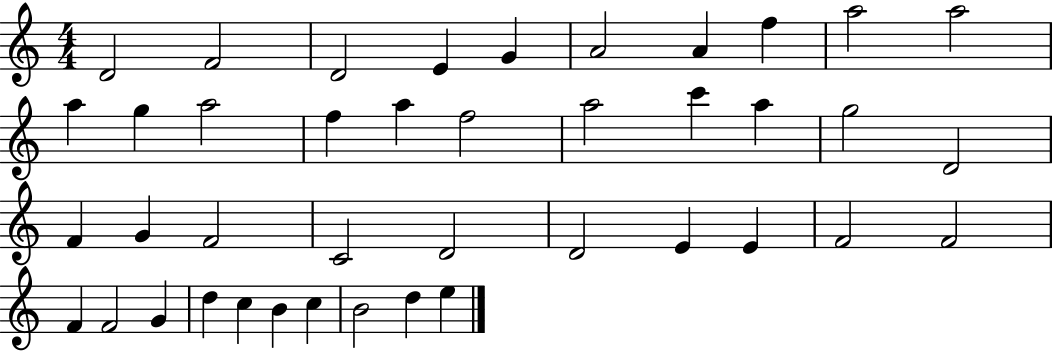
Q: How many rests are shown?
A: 0